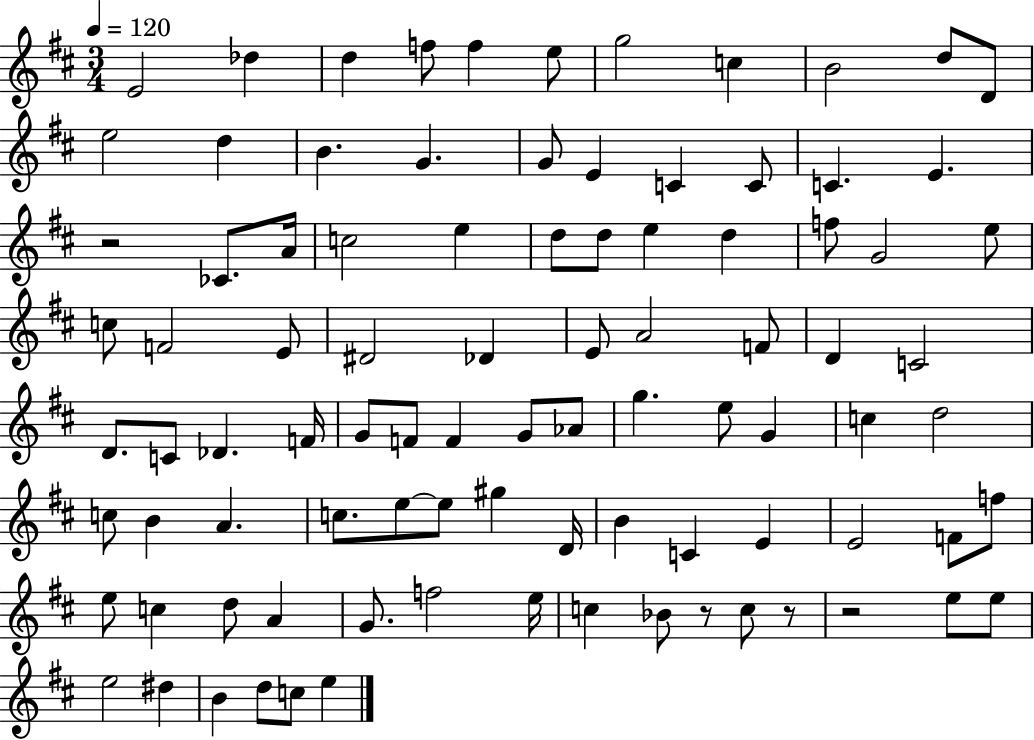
E4/h Db5/q D5/q F5/e F5/q E5/e G5/h C5/q B4/h D5/e D4/e E5/h D5/q B4/q. G4/q. G4/e E4/q C4/q C4/e C4/q. E4/q. R/h Cb4/e. A4/s C5/h E5/q D5/e D5/e E5/q D5/q F5/e G4/h E5/e C5/e F4/h E4/e D#4/h Db4/q E4/e A4/h F4/e D4/q C4/h D4/e. C4/e Db4/q. F4/s G4/e F4/e F4/q G4/e Ab4/e G5/q. E5/e G4/q C5/q D5/h C5/e B4/q A4/q. C5/e. E5/e E5/e G#5/q D4/s B4/q C4/q E4/q E4/h F4/e F5/e E5/e C5/q D5/e A4/q G4/e. F5/h E5/s C5/q Bb4/e R/e C5/e R/e R/h E5/e E5/e E5/h D#5/q B4/q D5/e C5/e E5/q